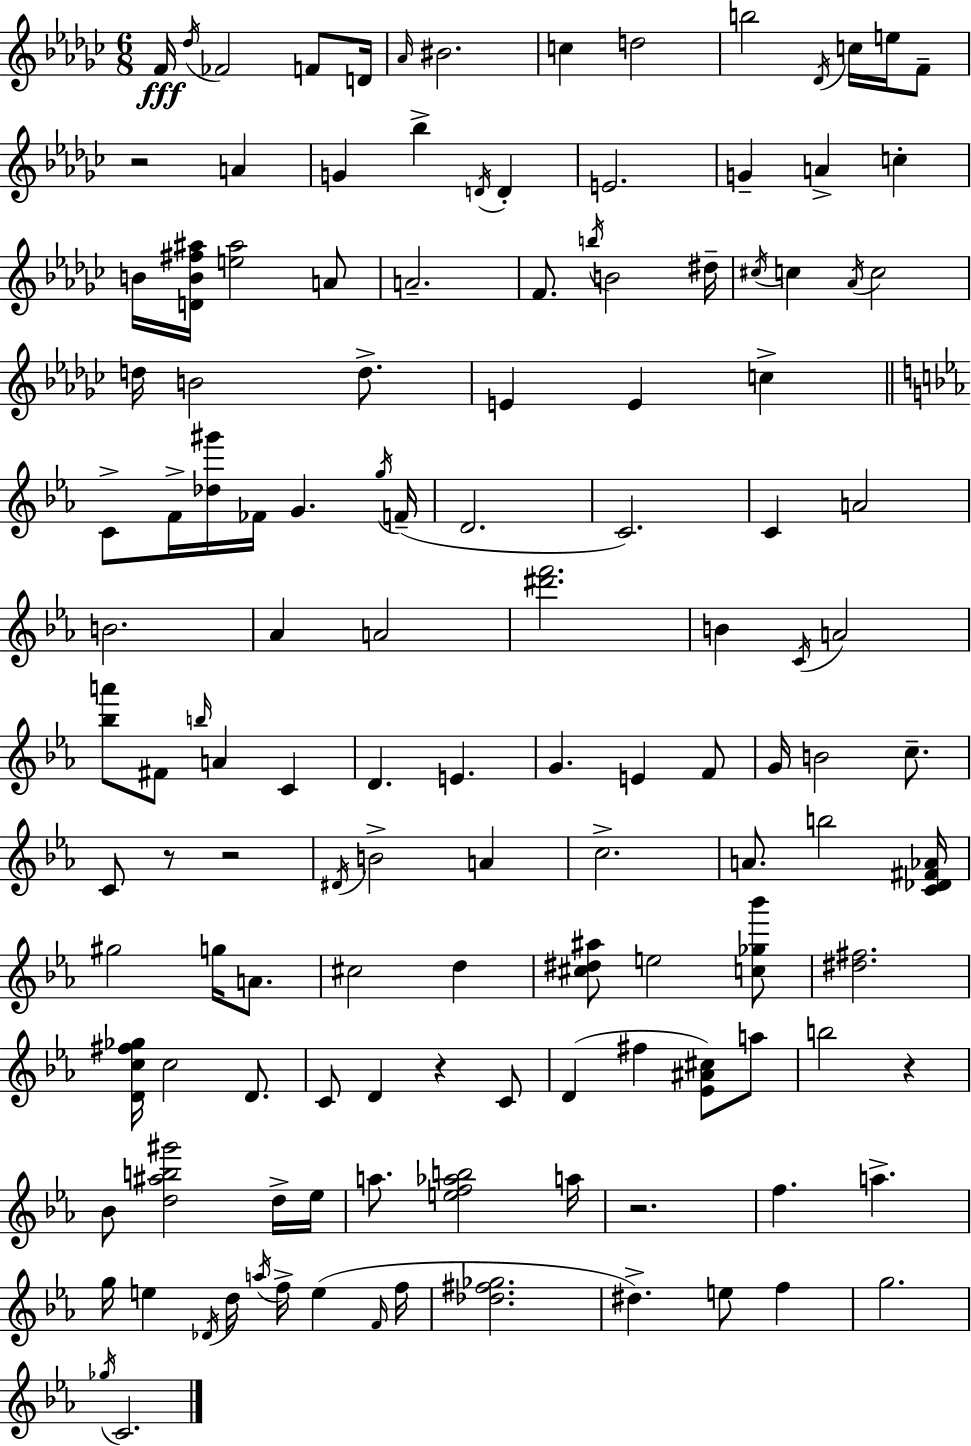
F4/s {Db5/s} Fb4/h F4/e D4/s {Ab4/s} B#4/h. C5/q D5/h B5/h {Db4/s} C5/s E5/s F4/e R/h A4/q G4/q Bb5/q {D4/s} D4/q E4/h. G4/q A4/q C5/q B4/s [D4,B4,F#5,A#5]/s [E5,A#5]/h A4/e A4/h. F4/e. {B5/s} B4/h D#5/s {C#5/s} C5/q {Ab4/s} C5/h D5/s B4/h D5/e. E4/q E4/q C5/q C4/e F4/s [Db5,G#6]/s Fb4/s G4/q. {G5/s} F4/s D4/h. C4/h. C4/q A4/h B4/h. Ab4/q A4/h [D#6,F6]/h. B4/q {C4/s} A4/h [Bb5,A6]/e F#4/e {B5/s} A4/q C4/q D4/q. E4/q. G4/q. E4/q F4/e G4/s B4/h C5/e. C4/e R/e R/h {D#4/s} B4/h A4/q C5/h. A4/e. B5/h [C4,Db4,F#4,Ab4]/s G#5/h G5/s A4/e. C#5/h D5/q [C#5,D#5,A#5]/e E5/h [C5,Gb5,Bb6]/e [D#5,F#5]/h. [D4,C5,F#5,Gb5]/s C5/h D4/e. C4/e D4/q R/q C4/e D4/q F#5/q [Eb4,A#4,C#5]/e A5/e B5/h R/q Bb4/e [D5,A#5,B5,G#6]/h D5/s Eb5/s A5/e. [E5,F5,Ab5,B5]/h A5/s R/h. F5/q. A5/q. G5/s E5/q {Db4/s} D5/s {A5/s} F5/s E5/q {F4/s} F5/s [Db5,F#5,Gb5]/h. D#5/q. E5/e F5/q G5/h. {Gb5/s} C4/h.